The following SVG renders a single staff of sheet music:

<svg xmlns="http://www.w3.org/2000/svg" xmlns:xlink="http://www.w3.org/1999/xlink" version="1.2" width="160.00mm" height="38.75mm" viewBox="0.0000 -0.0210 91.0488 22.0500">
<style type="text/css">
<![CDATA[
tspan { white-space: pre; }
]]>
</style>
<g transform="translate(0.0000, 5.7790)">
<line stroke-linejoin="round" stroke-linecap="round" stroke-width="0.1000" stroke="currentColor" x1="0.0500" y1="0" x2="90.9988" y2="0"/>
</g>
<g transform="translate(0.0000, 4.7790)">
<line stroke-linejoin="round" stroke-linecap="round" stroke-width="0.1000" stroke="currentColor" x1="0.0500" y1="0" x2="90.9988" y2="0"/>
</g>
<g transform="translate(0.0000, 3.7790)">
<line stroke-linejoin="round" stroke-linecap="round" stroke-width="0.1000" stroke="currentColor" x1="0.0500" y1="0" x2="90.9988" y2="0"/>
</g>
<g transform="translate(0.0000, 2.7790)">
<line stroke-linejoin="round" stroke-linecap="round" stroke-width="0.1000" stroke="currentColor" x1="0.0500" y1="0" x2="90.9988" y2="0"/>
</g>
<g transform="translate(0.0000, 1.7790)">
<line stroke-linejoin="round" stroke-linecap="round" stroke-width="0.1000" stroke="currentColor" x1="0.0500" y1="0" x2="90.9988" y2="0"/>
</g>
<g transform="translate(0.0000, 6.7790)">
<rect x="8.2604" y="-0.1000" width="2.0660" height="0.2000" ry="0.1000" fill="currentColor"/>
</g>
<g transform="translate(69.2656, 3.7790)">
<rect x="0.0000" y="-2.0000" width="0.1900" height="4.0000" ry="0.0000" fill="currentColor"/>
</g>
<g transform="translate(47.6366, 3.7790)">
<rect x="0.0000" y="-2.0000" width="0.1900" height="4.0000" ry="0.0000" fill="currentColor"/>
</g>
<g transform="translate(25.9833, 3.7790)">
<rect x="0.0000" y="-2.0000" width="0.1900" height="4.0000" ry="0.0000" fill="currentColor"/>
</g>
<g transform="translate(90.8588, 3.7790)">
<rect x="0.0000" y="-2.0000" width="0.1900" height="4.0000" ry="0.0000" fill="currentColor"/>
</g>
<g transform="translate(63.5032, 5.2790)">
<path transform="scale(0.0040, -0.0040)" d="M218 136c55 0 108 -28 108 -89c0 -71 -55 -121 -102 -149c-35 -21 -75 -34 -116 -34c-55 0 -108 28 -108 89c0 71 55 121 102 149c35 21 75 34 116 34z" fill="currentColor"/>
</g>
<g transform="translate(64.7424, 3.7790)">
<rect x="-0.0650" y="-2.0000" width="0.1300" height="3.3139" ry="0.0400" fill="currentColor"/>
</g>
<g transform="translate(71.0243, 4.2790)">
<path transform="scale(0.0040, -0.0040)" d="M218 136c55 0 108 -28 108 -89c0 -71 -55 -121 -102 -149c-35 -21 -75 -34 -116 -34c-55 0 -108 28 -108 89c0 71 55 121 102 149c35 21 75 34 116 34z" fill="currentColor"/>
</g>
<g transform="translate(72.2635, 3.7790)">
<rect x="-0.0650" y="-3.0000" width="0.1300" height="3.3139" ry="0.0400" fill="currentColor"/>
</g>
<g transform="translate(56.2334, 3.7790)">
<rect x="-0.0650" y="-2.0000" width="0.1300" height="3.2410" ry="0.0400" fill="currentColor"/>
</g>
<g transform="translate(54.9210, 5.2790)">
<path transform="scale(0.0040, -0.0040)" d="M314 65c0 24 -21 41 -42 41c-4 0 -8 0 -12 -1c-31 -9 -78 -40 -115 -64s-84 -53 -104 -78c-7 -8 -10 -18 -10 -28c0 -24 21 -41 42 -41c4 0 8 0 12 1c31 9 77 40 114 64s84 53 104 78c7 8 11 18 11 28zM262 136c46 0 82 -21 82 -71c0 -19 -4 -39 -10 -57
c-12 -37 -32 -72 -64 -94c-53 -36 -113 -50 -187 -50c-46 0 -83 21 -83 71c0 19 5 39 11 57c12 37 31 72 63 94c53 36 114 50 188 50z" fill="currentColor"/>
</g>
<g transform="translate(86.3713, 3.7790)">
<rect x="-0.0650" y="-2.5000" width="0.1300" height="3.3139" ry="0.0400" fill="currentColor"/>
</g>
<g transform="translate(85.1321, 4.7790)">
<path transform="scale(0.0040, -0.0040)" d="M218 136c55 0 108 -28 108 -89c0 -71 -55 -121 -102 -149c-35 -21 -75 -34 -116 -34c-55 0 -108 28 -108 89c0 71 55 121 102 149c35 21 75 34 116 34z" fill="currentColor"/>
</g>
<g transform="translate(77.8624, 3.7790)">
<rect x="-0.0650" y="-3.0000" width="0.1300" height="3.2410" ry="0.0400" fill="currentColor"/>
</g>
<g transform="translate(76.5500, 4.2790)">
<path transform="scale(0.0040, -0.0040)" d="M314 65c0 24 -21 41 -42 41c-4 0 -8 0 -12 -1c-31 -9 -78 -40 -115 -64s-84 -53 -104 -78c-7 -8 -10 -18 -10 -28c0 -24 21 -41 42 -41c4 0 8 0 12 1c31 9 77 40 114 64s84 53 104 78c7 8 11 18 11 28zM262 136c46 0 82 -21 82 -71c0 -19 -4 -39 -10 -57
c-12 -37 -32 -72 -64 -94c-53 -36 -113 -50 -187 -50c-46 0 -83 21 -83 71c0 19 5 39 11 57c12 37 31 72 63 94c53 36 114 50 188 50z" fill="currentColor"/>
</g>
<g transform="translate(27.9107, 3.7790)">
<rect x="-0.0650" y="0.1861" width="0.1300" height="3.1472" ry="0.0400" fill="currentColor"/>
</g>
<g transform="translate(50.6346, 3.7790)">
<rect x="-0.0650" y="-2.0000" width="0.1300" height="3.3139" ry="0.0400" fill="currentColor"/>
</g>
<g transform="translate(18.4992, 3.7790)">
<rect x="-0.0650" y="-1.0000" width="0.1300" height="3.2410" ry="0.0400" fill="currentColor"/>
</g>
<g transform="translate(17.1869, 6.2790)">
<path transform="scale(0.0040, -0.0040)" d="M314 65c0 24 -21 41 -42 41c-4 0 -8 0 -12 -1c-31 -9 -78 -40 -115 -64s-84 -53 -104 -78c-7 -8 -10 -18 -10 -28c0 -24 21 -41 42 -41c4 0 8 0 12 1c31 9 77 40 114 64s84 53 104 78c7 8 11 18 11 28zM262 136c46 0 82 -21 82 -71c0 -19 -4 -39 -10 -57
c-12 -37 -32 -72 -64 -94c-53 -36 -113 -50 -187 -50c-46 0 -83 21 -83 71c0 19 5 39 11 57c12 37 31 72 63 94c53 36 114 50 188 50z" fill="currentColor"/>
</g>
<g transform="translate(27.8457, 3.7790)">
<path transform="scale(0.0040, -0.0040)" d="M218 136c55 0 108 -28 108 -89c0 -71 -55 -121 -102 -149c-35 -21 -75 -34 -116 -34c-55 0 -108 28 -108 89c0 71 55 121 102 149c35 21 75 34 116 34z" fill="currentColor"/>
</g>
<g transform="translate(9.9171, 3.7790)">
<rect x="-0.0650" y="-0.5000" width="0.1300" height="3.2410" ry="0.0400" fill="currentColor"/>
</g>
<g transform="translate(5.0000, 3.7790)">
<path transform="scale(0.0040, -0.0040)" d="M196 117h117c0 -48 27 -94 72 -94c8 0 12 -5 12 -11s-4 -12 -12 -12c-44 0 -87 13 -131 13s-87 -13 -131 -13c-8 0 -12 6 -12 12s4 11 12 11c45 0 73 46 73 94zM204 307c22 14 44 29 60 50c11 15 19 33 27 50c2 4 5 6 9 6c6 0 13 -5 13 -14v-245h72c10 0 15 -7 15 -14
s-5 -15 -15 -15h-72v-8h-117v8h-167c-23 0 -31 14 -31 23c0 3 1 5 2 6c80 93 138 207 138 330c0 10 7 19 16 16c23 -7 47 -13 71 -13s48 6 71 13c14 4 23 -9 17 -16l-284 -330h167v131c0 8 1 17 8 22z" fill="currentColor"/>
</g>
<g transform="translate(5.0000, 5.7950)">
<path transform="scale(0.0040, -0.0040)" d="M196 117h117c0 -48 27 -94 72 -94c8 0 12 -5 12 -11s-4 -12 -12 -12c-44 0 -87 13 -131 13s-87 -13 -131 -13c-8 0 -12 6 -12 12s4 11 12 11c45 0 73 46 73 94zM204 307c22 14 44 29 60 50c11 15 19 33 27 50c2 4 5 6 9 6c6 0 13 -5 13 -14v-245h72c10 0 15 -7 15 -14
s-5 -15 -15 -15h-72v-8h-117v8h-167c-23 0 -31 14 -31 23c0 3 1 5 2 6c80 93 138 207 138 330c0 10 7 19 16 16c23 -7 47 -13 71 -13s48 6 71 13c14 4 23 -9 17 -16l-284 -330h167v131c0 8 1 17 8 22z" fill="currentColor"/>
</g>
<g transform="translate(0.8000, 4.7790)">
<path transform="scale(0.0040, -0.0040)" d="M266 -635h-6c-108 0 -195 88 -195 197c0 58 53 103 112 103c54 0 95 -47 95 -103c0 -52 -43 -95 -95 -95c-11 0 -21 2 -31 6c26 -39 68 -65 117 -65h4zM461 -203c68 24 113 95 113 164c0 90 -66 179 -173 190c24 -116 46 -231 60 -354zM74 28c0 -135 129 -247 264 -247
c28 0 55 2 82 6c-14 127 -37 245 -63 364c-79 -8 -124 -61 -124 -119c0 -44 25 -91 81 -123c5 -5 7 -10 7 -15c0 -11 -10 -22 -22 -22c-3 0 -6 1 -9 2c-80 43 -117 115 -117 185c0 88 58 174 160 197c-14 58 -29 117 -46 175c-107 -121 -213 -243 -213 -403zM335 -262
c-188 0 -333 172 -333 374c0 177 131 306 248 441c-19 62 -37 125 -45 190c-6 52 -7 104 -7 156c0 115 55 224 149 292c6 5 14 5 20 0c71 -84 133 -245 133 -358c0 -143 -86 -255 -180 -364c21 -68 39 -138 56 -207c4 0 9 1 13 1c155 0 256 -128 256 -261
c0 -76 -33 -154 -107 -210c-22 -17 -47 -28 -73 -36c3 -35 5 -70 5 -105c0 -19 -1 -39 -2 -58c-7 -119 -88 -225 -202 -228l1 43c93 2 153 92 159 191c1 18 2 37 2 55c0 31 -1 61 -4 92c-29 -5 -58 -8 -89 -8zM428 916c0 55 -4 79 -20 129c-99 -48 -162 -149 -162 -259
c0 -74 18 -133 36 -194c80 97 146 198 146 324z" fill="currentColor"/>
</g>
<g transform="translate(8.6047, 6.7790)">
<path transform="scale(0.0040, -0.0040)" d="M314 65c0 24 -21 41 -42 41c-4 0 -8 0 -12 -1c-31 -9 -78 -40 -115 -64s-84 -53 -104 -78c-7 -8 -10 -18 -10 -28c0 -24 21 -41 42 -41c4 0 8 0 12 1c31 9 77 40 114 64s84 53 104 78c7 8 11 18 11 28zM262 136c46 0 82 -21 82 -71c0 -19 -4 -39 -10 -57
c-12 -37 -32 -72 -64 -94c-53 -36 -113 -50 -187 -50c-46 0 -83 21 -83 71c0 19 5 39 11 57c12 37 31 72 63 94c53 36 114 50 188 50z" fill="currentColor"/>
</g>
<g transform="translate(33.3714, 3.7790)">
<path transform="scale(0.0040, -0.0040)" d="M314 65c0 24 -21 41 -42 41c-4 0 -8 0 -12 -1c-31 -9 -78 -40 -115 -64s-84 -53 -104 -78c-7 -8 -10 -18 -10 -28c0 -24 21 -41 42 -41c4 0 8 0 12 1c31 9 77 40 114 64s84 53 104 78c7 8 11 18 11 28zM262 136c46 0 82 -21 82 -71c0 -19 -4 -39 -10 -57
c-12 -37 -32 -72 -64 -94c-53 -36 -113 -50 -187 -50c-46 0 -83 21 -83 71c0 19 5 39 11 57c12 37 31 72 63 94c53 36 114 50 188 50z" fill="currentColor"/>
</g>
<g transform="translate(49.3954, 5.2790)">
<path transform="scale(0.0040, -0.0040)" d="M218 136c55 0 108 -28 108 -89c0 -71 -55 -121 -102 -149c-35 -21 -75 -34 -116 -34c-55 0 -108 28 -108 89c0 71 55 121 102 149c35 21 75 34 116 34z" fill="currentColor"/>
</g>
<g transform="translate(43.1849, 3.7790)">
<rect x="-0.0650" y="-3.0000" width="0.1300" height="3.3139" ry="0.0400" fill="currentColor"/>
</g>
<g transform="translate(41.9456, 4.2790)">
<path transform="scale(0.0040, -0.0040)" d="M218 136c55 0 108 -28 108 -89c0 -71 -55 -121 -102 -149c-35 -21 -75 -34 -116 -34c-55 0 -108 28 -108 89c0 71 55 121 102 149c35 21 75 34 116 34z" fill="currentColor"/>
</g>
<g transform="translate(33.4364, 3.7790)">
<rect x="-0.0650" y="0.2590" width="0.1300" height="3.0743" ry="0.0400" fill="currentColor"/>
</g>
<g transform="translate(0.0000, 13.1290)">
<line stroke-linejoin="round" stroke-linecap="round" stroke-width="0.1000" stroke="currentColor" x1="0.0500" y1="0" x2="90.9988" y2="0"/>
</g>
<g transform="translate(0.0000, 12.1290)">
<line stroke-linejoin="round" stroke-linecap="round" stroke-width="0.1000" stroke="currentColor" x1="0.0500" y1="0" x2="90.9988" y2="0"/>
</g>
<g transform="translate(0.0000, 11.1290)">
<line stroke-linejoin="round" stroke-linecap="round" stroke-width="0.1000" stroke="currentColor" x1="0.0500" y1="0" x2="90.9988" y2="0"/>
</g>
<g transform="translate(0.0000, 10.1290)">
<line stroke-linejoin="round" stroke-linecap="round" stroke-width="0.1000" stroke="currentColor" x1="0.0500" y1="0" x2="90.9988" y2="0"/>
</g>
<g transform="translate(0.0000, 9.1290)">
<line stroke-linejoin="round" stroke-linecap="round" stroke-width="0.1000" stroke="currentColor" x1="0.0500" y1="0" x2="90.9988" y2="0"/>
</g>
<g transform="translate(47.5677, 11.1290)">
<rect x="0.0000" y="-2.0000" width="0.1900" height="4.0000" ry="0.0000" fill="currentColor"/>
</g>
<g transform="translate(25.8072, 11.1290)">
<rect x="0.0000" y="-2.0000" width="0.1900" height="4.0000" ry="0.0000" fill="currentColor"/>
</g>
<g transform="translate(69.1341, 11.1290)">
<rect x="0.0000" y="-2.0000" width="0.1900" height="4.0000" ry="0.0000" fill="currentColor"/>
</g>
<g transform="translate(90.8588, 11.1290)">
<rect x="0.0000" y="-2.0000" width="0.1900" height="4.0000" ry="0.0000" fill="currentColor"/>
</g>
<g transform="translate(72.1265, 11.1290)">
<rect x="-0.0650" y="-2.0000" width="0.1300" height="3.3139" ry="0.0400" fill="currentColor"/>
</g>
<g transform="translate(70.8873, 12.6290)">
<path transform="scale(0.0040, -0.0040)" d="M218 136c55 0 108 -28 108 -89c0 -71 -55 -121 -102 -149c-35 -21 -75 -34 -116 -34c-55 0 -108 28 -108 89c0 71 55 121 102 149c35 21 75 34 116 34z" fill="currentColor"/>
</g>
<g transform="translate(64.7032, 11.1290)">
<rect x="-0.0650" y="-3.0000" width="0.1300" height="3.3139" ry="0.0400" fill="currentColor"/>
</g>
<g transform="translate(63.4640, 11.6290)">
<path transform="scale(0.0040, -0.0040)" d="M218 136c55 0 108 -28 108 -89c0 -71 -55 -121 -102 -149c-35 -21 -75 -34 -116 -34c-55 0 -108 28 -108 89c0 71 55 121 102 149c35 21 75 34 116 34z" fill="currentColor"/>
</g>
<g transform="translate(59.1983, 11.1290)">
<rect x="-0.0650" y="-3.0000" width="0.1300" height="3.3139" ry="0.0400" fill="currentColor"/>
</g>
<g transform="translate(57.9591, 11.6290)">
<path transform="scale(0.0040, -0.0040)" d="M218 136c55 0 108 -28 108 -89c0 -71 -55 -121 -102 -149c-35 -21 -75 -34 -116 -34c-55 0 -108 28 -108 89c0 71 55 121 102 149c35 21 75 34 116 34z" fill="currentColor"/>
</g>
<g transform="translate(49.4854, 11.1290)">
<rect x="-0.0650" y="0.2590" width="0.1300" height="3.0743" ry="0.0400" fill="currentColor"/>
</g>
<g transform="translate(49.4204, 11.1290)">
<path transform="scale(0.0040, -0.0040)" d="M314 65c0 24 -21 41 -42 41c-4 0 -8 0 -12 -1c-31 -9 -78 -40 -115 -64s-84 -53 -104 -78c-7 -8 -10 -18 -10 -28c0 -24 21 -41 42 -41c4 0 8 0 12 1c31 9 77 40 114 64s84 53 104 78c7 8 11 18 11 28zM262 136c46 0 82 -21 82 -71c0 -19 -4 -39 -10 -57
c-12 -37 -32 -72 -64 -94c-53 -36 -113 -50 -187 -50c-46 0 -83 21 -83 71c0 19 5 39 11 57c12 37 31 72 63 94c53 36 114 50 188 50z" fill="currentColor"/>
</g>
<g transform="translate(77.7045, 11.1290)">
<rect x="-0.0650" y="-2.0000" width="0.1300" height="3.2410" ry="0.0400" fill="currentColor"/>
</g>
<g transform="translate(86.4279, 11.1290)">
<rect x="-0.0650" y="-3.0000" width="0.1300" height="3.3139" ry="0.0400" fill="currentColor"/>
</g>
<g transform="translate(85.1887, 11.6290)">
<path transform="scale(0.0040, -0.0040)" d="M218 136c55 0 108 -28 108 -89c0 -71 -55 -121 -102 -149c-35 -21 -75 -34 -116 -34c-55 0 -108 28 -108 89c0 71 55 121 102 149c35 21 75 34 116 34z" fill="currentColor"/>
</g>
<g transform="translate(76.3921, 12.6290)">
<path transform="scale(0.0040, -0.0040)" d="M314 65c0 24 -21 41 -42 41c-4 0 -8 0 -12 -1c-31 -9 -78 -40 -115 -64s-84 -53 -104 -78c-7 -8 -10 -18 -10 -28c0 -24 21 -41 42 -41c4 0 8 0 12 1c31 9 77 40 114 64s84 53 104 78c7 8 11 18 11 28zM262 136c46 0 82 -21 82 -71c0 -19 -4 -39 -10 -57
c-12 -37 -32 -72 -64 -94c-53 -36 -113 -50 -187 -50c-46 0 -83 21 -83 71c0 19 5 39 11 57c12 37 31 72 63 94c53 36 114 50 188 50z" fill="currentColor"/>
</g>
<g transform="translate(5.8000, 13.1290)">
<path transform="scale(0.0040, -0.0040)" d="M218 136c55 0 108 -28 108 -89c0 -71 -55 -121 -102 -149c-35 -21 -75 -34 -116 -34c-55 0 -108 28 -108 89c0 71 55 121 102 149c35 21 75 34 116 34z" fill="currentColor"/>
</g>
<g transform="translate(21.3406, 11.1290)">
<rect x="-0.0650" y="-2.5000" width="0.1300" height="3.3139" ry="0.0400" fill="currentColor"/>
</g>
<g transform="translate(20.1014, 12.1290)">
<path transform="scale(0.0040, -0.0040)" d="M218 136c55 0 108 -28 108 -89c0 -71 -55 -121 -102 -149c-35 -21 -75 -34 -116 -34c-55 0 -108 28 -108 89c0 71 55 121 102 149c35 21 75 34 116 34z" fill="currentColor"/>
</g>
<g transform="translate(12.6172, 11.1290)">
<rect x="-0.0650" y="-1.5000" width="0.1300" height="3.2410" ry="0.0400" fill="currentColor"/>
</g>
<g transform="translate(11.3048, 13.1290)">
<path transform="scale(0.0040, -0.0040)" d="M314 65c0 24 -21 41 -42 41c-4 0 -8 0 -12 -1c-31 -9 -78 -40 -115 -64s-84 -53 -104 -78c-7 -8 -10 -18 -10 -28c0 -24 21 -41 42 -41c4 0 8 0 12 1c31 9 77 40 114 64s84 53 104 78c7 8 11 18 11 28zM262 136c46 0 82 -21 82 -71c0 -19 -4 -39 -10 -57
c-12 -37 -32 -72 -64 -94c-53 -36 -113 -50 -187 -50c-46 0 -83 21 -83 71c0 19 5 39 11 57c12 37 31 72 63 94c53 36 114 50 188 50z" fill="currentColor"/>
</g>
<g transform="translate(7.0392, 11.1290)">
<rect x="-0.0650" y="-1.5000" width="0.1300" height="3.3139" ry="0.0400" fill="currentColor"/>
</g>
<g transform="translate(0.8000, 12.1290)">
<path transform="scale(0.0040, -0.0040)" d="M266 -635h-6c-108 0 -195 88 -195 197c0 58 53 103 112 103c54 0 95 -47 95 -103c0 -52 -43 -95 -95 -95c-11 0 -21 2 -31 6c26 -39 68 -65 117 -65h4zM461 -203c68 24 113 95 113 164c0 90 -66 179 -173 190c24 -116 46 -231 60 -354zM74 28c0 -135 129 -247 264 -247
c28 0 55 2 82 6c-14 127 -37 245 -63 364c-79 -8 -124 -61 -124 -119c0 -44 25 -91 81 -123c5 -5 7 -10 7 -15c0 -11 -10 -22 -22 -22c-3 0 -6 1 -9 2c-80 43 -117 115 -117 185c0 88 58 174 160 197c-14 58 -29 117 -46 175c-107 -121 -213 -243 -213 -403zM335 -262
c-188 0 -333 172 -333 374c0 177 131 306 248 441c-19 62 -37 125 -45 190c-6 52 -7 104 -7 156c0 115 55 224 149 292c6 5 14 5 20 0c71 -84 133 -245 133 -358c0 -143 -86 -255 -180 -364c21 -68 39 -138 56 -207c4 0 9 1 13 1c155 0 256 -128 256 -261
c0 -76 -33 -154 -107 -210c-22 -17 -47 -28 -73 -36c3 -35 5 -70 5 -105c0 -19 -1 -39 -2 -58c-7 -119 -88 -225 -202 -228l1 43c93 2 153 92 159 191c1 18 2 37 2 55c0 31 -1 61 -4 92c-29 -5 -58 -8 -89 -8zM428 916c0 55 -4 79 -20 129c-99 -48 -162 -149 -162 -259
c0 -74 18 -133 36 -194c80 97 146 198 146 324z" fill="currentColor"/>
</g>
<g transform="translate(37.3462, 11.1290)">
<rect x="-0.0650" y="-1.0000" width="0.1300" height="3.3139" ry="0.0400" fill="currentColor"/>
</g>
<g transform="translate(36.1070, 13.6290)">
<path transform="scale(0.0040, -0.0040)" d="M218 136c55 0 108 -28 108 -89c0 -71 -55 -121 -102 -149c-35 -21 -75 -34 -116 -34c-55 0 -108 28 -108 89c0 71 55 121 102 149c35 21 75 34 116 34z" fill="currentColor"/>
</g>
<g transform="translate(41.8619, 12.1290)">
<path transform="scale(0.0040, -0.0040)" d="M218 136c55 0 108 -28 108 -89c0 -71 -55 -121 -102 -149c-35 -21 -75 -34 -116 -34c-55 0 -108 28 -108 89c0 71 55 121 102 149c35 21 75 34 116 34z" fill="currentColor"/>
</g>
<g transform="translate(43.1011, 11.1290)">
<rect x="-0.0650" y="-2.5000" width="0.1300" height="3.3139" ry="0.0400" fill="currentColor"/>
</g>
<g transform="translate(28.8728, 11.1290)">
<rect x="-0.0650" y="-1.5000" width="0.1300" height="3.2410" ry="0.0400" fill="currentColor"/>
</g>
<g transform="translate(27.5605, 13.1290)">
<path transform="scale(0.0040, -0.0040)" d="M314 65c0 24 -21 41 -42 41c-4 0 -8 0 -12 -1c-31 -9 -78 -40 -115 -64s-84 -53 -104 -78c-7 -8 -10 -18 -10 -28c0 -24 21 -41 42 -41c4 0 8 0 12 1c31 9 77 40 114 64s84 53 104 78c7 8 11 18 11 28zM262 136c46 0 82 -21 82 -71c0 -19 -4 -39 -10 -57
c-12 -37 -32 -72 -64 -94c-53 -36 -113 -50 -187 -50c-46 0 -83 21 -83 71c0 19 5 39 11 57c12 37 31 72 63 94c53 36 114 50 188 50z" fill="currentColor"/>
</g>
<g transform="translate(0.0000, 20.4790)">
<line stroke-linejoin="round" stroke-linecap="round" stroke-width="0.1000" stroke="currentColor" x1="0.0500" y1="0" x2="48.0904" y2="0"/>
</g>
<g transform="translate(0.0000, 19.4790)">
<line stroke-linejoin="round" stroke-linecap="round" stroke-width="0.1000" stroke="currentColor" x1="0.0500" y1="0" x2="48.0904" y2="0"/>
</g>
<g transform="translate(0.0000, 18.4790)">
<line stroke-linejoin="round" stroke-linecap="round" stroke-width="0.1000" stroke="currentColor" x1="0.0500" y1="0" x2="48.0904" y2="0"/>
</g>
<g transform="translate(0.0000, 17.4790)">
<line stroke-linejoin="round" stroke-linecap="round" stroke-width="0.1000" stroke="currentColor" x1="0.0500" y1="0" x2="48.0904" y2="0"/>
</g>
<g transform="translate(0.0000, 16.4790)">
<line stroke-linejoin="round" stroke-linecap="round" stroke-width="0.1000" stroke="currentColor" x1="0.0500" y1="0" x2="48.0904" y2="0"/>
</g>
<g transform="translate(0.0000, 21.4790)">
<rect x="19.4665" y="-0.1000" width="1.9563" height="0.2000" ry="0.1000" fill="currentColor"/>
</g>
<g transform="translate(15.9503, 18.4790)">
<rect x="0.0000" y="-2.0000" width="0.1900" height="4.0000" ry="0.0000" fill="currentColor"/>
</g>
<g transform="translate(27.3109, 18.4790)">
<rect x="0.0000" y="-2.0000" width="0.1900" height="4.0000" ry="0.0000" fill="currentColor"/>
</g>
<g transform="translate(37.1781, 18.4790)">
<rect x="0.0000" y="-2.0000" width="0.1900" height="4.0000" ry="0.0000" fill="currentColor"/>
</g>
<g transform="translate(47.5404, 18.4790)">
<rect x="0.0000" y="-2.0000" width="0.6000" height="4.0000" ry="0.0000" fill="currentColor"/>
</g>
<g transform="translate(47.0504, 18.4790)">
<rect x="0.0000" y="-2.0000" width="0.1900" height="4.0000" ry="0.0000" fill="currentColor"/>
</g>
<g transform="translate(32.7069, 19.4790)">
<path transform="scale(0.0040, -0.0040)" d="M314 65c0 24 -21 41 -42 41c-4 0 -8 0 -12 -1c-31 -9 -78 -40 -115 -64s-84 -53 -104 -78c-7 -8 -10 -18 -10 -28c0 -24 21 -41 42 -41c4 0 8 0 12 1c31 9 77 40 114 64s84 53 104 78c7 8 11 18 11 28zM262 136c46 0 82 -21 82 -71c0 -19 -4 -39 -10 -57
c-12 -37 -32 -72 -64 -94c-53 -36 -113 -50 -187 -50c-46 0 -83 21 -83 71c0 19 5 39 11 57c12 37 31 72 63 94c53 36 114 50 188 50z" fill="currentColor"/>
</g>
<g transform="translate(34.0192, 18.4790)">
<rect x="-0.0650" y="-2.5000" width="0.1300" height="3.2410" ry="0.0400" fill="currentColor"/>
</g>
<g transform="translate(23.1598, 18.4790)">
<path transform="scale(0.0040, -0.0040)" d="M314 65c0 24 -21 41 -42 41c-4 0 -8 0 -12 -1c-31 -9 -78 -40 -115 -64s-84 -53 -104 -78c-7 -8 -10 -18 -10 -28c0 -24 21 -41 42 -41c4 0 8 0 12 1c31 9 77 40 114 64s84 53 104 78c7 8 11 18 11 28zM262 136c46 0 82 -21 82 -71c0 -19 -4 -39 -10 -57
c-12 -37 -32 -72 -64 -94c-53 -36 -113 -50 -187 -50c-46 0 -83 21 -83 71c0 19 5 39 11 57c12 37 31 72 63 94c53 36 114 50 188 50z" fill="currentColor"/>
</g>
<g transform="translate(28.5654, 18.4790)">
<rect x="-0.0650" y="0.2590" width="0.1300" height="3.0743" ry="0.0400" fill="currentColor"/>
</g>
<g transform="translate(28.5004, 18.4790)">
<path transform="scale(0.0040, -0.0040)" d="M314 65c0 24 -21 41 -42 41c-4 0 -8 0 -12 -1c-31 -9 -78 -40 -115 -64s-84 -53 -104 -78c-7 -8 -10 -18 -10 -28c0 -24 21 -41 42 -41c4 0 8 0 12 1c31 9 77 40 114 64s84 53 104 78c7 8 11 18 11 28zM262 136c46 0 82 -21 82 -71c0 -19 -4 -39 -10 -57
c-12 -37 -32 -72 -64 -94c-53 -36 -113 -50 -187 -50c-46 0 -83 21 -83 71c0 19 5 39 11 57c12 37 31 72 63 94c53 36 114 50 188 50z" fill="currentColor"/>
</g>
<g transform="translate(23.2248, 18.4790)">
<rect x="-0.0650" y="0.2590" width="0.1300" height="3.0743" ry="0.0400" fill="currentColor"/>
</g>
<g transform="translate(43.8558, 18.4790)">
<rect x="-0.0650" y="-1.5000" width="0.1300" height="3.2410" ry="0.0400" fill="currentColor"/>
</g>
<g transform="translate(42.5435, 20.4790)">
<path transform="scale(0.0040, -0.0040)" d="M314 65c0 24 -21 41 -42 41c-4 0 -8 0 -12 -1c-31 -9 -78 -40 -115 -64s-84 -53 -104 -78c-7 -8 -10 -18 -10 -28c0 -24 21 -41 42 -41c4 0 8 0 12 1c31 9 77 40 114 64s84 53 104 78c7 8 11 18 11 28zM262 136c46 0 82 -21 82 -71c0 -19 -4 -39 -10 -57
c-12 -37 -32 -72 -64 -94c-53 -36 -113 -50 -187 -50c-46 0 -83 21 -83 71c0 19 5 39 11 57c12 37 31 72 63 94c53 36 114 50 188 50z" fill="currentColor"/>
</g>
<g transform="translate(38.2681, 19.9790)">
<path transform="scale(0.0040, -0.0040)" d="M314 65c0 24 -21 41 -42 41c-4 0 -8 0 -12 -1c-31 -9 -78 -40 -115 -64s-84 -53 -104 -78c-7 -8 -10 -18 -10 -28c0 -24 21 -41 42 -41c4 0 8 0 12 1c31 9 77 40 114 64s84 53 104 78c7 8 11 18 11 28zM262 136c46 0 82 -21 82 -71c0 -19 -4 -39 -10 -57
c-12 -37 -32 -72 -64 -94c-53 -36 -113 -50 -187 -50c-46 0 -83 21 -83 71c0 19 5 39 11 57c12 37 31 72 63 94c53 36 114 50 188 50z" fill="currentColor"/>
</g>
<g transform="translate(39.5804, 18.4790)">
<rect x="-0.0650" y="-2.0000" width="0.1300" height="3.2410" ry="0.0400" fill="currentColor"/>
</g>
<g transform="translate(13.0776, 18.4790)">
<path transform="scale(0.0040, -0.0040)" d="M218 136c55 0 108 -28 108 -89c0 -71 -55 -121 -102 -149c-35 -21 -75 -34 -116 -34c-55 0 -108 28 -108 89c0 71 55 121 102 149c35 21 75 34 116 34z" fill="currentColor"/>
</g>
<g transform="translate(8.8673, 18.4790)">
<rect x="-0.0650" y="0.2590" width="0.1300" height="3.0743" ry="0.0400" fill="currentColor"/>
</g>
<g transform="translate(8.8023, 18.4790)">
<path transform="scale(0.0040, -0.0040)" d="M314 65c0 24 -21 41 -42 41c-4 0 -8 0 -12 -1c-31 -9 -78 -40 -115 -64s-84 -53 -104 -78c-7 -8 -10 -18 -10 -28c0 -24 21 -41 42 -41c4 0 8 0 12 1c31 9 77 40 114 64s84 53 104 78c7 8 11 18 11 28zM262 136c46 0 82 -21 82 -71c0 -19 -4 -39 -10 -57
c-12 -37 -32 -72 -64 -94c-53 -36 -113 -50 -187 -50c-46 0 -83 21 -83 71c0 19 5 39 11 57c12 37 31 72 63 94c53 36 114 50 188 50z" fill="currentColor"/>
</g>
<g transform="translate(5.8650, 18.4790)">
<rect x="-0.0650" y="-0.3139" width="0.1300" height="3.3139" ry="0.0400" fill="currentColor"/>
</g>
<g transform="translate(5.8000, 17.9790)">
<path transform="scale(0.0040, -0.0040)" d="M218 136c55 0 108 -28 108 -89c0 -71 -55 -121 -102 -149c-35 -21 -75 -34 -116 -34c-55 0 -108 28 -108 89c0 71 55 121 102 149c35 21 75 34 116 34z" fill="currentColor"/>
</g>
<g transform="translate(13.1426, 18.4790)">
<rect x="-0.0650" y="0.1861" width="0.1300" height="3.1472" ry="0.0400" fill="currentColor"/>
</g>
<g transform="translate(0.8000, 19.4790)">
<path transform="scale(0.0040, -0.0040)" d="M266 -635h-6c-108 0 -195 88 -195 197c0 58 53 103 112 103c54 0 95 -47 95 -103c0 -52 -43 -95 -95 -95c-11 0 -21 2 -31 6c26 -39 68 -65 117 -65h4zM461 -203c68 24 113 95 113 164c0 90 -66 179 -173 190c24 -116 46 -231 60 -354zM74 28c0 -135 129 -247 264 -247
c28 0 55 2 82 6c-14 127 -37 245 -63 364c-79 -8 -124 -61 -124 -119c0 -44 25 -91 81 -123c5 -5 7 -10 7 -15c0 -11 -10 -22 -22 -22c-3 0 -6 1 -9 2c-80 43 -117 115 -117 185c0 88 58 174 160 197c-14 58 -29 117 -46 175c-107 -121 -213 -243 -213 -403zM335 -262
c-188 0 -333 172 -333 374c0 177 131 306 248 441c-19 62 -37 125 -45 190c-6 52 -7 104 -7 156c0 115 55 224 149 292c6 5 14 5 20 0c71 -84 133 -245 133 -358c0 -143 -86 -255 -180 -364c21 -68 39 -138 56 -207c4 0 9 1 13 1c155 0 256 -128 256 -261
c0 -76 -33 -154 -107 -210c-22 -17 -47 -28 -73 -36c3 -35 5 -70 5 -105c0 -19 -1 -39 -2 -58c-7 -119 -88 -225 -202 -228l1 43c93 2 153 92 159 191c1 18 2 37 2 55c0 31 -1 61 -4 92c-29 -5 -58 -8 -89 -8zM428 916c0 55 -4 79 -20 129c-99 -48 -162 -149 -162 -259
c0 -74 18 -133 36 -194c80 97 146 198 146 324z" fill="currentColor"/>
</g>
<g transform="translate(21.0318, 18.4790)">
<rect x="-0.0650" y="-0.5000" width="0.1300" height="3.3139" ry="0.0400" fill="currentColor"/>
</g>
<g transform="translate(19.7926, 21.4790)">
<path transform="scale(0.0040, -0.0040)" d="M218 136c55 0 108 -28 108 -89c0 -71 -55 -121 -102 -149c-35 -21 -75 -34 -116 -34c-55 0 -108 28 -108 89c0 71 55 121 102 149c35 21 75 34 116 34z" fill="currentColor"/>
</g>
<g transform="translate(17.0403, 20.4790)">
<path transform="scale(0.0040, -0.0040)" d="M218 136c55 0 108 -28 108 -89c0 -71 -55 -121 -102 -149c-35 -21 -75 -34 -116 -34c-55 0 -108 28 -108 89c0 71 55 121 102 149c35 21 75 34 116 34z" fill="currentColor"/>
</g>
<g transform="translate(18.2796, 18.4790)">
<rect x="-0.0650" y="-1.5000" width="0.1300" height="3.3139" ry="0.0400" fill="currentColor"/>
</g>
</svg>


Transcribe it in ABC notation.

X:1
T:
M:4/4
L:1/8
K:C
C4 D4 | B2 B4 A2 | F2 F4 F2 | A2 A4 G2 |
E2 E4 G2 | E4 D2 G2 | B4 A2 A2 | F2 F4 A2 |
c2 B4 B2 | E2 C2 B4 | B4 G4 | F4 E4 |]